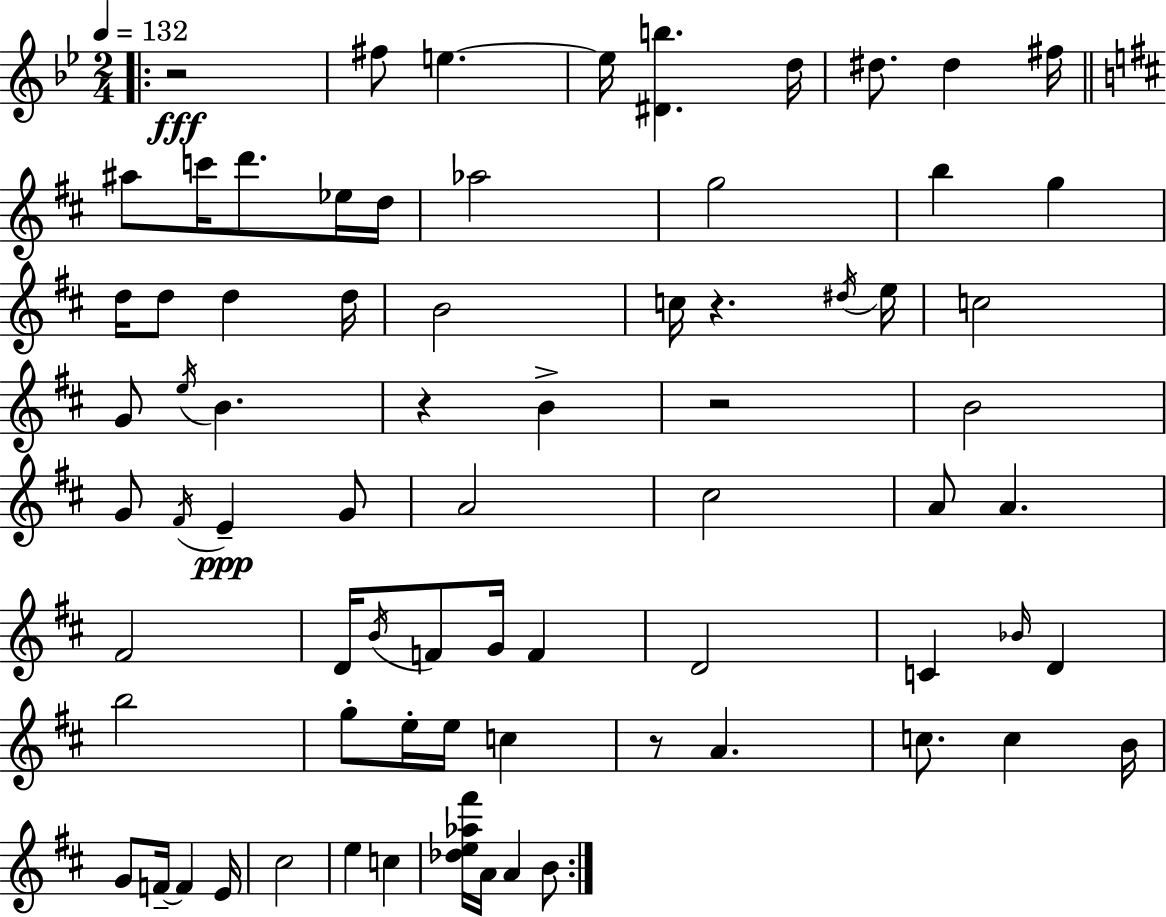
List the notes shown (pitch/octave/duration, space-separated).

R/h F#5/e E5/q. E5/s [D#4,B5]/q. D5/s D#5/e. D#5/q F#5/s A#5/e C6/s D6/e. Eb5/s D5/s Ab5/h G5/h B5/q G5/q D5/s D5/e D5/q D5/s B4/h C5/s R/q. {D#5/s} E5/s C5/h G4/e {E5/s} B4/q. R/q B4/q R/h B4/h G4/e {F#4/s} E4/q G4/e A4/h C#5/h A4/e A4/q. F#4/h D4/s {B4/s} F4/e G4/s F4/q D4/h C4/q {Bb4/s} D4/q B5/h G5/e E5/s E5/s C5/q R/e A4/q. C5/e. C5/q B4/s G4/e F4/s F4/q E4/s C#5/h E5/q C5/q [Db5,E5,Ab5,F#6]/s A4/s A4/q B4/e